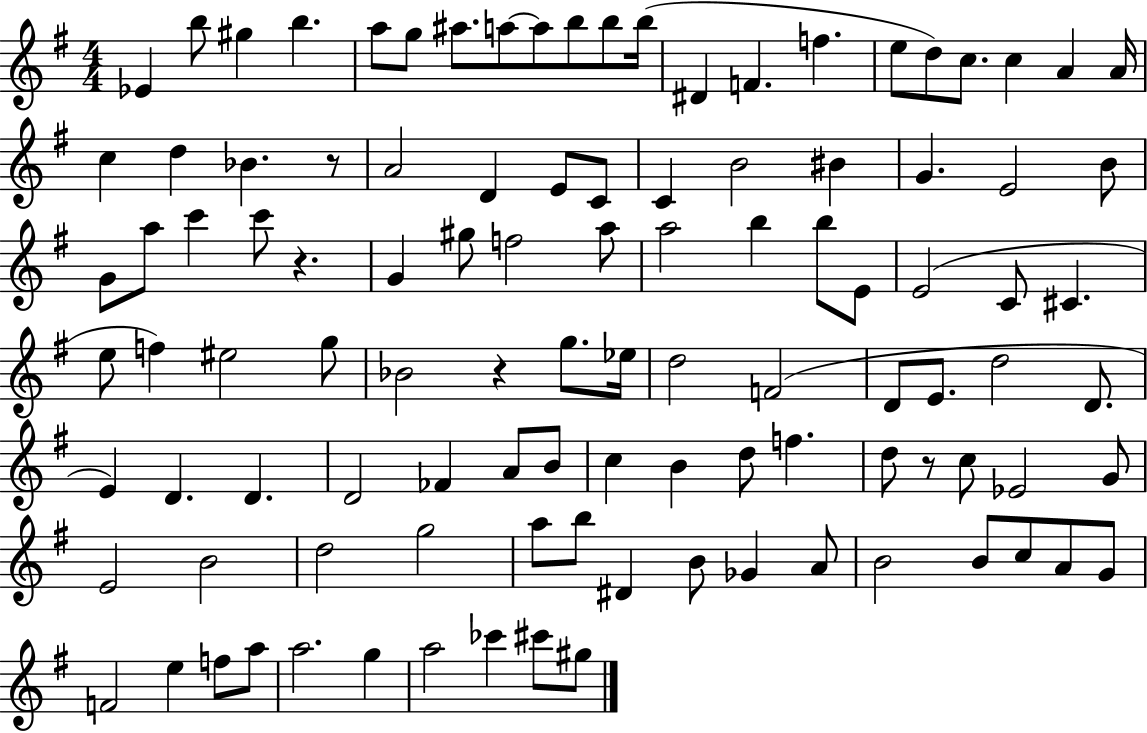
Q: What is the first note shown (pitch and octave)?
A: Eb4